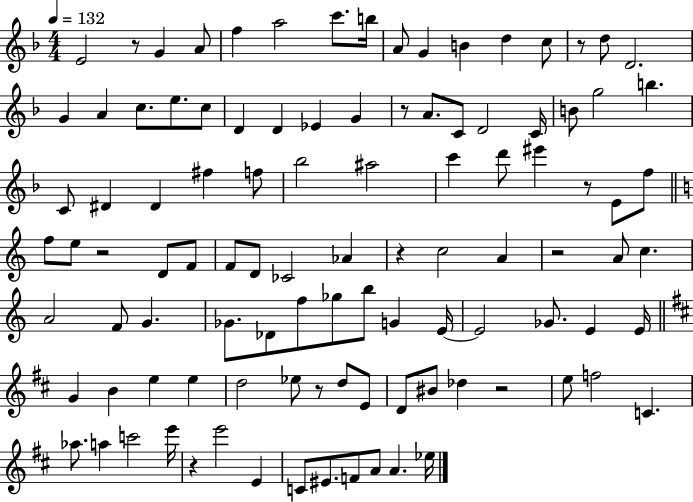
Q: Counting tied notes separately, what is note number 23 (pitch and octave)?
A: G4